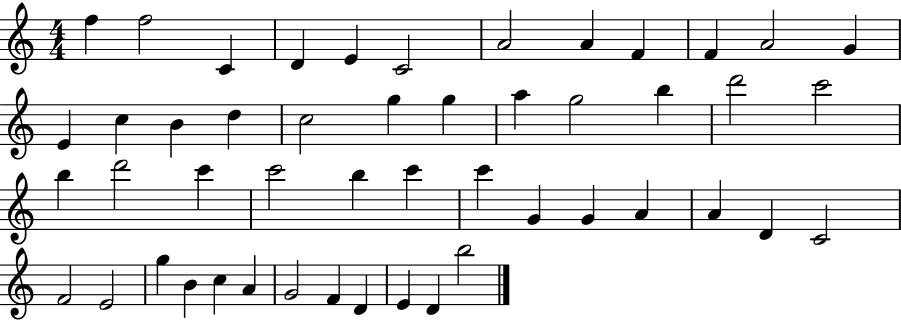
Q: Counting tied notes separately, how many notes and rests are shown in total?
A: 49